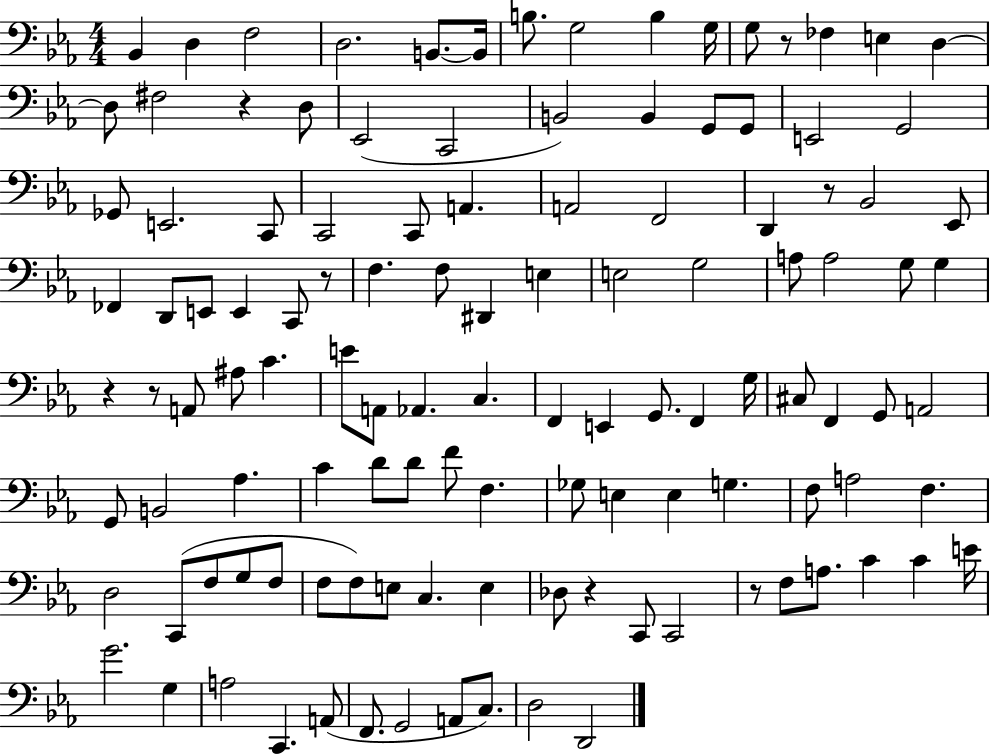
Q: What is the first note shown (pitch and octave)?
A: Bb2